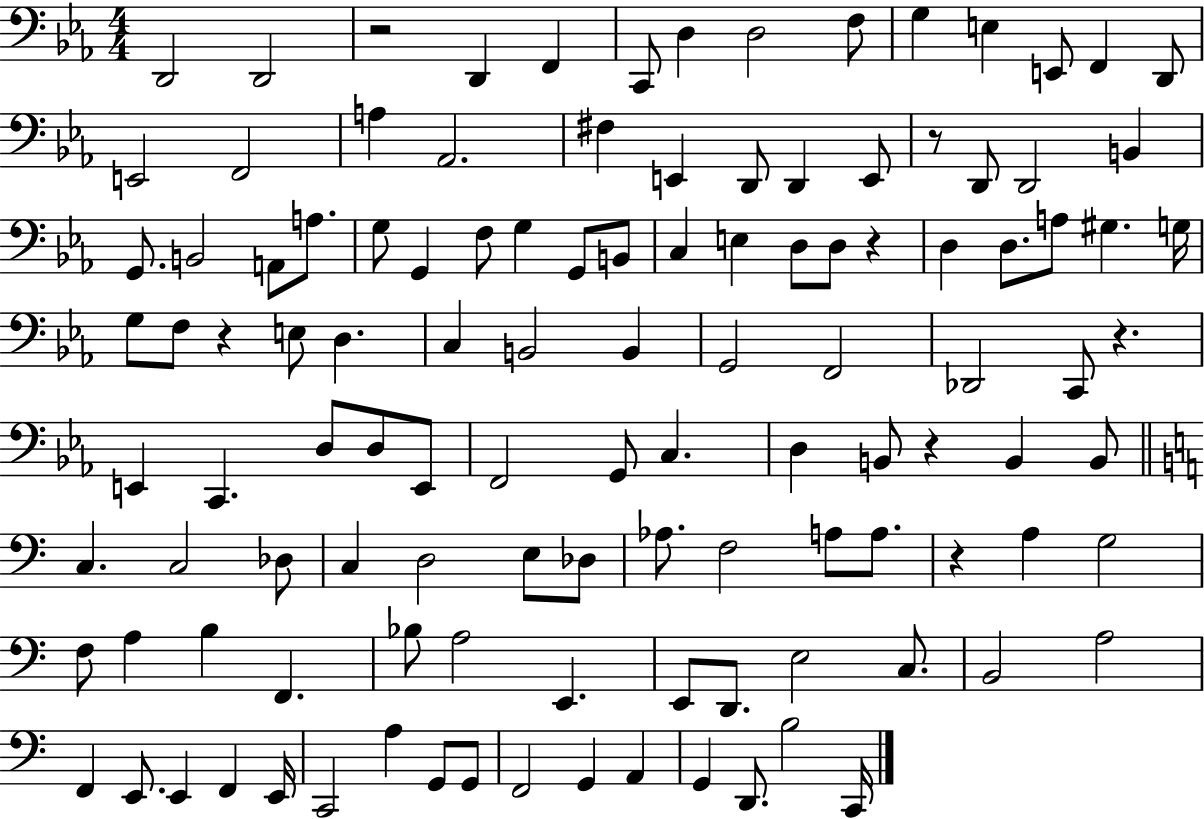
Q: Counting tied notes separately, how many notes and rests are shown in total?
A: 116